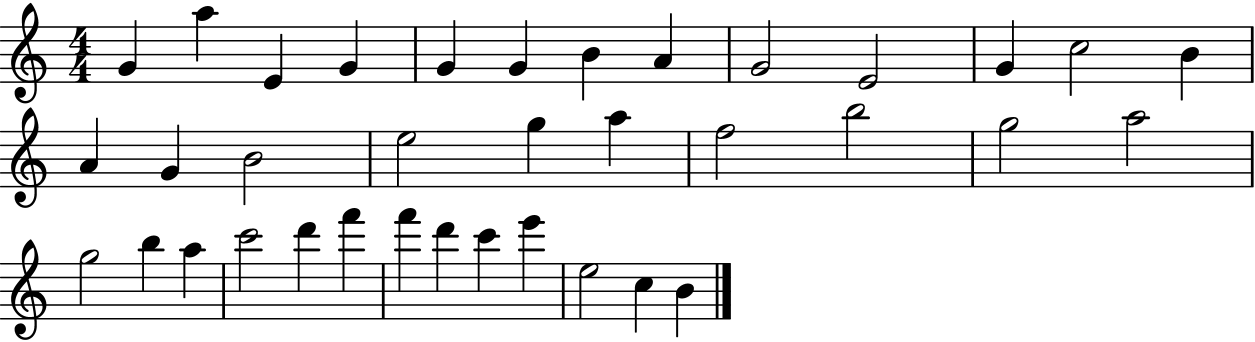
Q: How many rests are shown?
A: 0